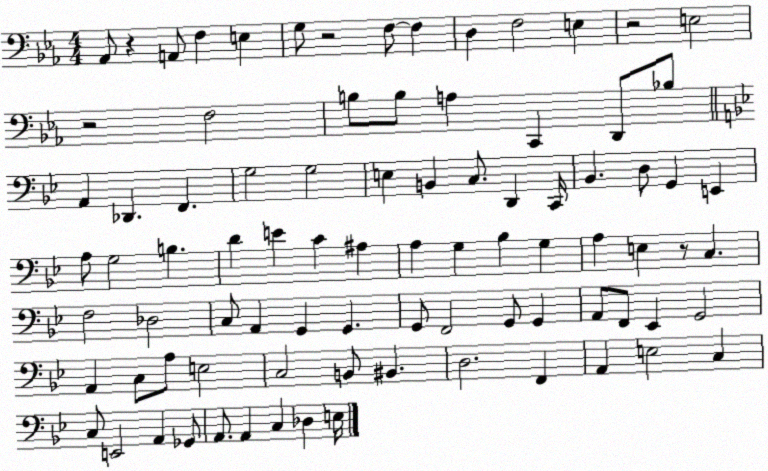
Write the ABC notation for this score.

X:1
T:
M:4/4
L:1/8
K:Eb clef=bass
A,, z2 =A,, F,2 =E,2 | G, z4 F,- F,2 | D,2 F,4 =E,2 | z4 =E,4 |
z4 F,4 | =B, =B, =A,2 C,,2 D,, _B, ||
K:Gm clef=bass
A,,2 _D,,3 F,,3 | G,4 G,4 | =E,2 =B,,2 C,3/2 D,,2 C,,/2 | B,,3 D, G,,2 =E,,2 |
A, G,4 =B,3 | D2 =E2 C2 ^A,2 | A,2 G,2 B,2 G,2 | A,2 =E,2 z C,3 |
F,4 _D,4 | C, A,,2 G,,2 G,,3 | G,, F,,4 G,, G,,2 | A,, F,, E,,2 G,,4 |
A,,2 C, A, =E,4 | C,4 =B,, ^B,,3 | D,6 F,,2 | A,,2 =E,4 C,2 |
C, =E,,4 A,,2 _G,, | A,,3/2 A,,2 C,2 _D,2 =E,/2 |]